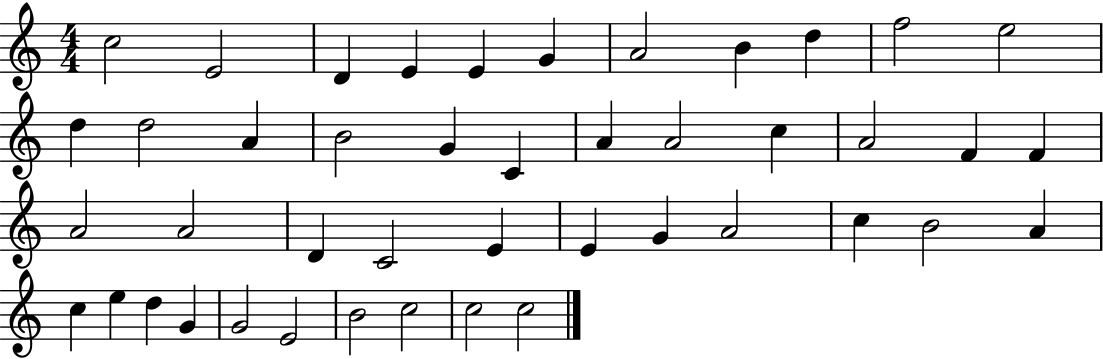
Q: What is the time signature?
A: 4/4